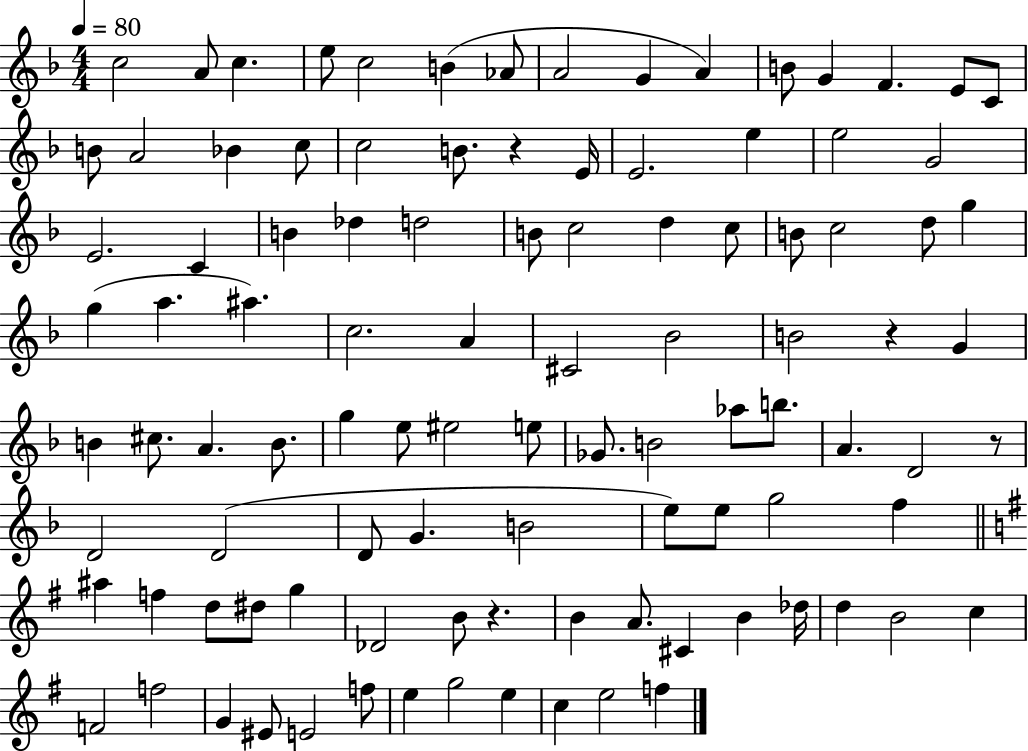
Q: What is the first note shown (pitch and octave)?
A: C5